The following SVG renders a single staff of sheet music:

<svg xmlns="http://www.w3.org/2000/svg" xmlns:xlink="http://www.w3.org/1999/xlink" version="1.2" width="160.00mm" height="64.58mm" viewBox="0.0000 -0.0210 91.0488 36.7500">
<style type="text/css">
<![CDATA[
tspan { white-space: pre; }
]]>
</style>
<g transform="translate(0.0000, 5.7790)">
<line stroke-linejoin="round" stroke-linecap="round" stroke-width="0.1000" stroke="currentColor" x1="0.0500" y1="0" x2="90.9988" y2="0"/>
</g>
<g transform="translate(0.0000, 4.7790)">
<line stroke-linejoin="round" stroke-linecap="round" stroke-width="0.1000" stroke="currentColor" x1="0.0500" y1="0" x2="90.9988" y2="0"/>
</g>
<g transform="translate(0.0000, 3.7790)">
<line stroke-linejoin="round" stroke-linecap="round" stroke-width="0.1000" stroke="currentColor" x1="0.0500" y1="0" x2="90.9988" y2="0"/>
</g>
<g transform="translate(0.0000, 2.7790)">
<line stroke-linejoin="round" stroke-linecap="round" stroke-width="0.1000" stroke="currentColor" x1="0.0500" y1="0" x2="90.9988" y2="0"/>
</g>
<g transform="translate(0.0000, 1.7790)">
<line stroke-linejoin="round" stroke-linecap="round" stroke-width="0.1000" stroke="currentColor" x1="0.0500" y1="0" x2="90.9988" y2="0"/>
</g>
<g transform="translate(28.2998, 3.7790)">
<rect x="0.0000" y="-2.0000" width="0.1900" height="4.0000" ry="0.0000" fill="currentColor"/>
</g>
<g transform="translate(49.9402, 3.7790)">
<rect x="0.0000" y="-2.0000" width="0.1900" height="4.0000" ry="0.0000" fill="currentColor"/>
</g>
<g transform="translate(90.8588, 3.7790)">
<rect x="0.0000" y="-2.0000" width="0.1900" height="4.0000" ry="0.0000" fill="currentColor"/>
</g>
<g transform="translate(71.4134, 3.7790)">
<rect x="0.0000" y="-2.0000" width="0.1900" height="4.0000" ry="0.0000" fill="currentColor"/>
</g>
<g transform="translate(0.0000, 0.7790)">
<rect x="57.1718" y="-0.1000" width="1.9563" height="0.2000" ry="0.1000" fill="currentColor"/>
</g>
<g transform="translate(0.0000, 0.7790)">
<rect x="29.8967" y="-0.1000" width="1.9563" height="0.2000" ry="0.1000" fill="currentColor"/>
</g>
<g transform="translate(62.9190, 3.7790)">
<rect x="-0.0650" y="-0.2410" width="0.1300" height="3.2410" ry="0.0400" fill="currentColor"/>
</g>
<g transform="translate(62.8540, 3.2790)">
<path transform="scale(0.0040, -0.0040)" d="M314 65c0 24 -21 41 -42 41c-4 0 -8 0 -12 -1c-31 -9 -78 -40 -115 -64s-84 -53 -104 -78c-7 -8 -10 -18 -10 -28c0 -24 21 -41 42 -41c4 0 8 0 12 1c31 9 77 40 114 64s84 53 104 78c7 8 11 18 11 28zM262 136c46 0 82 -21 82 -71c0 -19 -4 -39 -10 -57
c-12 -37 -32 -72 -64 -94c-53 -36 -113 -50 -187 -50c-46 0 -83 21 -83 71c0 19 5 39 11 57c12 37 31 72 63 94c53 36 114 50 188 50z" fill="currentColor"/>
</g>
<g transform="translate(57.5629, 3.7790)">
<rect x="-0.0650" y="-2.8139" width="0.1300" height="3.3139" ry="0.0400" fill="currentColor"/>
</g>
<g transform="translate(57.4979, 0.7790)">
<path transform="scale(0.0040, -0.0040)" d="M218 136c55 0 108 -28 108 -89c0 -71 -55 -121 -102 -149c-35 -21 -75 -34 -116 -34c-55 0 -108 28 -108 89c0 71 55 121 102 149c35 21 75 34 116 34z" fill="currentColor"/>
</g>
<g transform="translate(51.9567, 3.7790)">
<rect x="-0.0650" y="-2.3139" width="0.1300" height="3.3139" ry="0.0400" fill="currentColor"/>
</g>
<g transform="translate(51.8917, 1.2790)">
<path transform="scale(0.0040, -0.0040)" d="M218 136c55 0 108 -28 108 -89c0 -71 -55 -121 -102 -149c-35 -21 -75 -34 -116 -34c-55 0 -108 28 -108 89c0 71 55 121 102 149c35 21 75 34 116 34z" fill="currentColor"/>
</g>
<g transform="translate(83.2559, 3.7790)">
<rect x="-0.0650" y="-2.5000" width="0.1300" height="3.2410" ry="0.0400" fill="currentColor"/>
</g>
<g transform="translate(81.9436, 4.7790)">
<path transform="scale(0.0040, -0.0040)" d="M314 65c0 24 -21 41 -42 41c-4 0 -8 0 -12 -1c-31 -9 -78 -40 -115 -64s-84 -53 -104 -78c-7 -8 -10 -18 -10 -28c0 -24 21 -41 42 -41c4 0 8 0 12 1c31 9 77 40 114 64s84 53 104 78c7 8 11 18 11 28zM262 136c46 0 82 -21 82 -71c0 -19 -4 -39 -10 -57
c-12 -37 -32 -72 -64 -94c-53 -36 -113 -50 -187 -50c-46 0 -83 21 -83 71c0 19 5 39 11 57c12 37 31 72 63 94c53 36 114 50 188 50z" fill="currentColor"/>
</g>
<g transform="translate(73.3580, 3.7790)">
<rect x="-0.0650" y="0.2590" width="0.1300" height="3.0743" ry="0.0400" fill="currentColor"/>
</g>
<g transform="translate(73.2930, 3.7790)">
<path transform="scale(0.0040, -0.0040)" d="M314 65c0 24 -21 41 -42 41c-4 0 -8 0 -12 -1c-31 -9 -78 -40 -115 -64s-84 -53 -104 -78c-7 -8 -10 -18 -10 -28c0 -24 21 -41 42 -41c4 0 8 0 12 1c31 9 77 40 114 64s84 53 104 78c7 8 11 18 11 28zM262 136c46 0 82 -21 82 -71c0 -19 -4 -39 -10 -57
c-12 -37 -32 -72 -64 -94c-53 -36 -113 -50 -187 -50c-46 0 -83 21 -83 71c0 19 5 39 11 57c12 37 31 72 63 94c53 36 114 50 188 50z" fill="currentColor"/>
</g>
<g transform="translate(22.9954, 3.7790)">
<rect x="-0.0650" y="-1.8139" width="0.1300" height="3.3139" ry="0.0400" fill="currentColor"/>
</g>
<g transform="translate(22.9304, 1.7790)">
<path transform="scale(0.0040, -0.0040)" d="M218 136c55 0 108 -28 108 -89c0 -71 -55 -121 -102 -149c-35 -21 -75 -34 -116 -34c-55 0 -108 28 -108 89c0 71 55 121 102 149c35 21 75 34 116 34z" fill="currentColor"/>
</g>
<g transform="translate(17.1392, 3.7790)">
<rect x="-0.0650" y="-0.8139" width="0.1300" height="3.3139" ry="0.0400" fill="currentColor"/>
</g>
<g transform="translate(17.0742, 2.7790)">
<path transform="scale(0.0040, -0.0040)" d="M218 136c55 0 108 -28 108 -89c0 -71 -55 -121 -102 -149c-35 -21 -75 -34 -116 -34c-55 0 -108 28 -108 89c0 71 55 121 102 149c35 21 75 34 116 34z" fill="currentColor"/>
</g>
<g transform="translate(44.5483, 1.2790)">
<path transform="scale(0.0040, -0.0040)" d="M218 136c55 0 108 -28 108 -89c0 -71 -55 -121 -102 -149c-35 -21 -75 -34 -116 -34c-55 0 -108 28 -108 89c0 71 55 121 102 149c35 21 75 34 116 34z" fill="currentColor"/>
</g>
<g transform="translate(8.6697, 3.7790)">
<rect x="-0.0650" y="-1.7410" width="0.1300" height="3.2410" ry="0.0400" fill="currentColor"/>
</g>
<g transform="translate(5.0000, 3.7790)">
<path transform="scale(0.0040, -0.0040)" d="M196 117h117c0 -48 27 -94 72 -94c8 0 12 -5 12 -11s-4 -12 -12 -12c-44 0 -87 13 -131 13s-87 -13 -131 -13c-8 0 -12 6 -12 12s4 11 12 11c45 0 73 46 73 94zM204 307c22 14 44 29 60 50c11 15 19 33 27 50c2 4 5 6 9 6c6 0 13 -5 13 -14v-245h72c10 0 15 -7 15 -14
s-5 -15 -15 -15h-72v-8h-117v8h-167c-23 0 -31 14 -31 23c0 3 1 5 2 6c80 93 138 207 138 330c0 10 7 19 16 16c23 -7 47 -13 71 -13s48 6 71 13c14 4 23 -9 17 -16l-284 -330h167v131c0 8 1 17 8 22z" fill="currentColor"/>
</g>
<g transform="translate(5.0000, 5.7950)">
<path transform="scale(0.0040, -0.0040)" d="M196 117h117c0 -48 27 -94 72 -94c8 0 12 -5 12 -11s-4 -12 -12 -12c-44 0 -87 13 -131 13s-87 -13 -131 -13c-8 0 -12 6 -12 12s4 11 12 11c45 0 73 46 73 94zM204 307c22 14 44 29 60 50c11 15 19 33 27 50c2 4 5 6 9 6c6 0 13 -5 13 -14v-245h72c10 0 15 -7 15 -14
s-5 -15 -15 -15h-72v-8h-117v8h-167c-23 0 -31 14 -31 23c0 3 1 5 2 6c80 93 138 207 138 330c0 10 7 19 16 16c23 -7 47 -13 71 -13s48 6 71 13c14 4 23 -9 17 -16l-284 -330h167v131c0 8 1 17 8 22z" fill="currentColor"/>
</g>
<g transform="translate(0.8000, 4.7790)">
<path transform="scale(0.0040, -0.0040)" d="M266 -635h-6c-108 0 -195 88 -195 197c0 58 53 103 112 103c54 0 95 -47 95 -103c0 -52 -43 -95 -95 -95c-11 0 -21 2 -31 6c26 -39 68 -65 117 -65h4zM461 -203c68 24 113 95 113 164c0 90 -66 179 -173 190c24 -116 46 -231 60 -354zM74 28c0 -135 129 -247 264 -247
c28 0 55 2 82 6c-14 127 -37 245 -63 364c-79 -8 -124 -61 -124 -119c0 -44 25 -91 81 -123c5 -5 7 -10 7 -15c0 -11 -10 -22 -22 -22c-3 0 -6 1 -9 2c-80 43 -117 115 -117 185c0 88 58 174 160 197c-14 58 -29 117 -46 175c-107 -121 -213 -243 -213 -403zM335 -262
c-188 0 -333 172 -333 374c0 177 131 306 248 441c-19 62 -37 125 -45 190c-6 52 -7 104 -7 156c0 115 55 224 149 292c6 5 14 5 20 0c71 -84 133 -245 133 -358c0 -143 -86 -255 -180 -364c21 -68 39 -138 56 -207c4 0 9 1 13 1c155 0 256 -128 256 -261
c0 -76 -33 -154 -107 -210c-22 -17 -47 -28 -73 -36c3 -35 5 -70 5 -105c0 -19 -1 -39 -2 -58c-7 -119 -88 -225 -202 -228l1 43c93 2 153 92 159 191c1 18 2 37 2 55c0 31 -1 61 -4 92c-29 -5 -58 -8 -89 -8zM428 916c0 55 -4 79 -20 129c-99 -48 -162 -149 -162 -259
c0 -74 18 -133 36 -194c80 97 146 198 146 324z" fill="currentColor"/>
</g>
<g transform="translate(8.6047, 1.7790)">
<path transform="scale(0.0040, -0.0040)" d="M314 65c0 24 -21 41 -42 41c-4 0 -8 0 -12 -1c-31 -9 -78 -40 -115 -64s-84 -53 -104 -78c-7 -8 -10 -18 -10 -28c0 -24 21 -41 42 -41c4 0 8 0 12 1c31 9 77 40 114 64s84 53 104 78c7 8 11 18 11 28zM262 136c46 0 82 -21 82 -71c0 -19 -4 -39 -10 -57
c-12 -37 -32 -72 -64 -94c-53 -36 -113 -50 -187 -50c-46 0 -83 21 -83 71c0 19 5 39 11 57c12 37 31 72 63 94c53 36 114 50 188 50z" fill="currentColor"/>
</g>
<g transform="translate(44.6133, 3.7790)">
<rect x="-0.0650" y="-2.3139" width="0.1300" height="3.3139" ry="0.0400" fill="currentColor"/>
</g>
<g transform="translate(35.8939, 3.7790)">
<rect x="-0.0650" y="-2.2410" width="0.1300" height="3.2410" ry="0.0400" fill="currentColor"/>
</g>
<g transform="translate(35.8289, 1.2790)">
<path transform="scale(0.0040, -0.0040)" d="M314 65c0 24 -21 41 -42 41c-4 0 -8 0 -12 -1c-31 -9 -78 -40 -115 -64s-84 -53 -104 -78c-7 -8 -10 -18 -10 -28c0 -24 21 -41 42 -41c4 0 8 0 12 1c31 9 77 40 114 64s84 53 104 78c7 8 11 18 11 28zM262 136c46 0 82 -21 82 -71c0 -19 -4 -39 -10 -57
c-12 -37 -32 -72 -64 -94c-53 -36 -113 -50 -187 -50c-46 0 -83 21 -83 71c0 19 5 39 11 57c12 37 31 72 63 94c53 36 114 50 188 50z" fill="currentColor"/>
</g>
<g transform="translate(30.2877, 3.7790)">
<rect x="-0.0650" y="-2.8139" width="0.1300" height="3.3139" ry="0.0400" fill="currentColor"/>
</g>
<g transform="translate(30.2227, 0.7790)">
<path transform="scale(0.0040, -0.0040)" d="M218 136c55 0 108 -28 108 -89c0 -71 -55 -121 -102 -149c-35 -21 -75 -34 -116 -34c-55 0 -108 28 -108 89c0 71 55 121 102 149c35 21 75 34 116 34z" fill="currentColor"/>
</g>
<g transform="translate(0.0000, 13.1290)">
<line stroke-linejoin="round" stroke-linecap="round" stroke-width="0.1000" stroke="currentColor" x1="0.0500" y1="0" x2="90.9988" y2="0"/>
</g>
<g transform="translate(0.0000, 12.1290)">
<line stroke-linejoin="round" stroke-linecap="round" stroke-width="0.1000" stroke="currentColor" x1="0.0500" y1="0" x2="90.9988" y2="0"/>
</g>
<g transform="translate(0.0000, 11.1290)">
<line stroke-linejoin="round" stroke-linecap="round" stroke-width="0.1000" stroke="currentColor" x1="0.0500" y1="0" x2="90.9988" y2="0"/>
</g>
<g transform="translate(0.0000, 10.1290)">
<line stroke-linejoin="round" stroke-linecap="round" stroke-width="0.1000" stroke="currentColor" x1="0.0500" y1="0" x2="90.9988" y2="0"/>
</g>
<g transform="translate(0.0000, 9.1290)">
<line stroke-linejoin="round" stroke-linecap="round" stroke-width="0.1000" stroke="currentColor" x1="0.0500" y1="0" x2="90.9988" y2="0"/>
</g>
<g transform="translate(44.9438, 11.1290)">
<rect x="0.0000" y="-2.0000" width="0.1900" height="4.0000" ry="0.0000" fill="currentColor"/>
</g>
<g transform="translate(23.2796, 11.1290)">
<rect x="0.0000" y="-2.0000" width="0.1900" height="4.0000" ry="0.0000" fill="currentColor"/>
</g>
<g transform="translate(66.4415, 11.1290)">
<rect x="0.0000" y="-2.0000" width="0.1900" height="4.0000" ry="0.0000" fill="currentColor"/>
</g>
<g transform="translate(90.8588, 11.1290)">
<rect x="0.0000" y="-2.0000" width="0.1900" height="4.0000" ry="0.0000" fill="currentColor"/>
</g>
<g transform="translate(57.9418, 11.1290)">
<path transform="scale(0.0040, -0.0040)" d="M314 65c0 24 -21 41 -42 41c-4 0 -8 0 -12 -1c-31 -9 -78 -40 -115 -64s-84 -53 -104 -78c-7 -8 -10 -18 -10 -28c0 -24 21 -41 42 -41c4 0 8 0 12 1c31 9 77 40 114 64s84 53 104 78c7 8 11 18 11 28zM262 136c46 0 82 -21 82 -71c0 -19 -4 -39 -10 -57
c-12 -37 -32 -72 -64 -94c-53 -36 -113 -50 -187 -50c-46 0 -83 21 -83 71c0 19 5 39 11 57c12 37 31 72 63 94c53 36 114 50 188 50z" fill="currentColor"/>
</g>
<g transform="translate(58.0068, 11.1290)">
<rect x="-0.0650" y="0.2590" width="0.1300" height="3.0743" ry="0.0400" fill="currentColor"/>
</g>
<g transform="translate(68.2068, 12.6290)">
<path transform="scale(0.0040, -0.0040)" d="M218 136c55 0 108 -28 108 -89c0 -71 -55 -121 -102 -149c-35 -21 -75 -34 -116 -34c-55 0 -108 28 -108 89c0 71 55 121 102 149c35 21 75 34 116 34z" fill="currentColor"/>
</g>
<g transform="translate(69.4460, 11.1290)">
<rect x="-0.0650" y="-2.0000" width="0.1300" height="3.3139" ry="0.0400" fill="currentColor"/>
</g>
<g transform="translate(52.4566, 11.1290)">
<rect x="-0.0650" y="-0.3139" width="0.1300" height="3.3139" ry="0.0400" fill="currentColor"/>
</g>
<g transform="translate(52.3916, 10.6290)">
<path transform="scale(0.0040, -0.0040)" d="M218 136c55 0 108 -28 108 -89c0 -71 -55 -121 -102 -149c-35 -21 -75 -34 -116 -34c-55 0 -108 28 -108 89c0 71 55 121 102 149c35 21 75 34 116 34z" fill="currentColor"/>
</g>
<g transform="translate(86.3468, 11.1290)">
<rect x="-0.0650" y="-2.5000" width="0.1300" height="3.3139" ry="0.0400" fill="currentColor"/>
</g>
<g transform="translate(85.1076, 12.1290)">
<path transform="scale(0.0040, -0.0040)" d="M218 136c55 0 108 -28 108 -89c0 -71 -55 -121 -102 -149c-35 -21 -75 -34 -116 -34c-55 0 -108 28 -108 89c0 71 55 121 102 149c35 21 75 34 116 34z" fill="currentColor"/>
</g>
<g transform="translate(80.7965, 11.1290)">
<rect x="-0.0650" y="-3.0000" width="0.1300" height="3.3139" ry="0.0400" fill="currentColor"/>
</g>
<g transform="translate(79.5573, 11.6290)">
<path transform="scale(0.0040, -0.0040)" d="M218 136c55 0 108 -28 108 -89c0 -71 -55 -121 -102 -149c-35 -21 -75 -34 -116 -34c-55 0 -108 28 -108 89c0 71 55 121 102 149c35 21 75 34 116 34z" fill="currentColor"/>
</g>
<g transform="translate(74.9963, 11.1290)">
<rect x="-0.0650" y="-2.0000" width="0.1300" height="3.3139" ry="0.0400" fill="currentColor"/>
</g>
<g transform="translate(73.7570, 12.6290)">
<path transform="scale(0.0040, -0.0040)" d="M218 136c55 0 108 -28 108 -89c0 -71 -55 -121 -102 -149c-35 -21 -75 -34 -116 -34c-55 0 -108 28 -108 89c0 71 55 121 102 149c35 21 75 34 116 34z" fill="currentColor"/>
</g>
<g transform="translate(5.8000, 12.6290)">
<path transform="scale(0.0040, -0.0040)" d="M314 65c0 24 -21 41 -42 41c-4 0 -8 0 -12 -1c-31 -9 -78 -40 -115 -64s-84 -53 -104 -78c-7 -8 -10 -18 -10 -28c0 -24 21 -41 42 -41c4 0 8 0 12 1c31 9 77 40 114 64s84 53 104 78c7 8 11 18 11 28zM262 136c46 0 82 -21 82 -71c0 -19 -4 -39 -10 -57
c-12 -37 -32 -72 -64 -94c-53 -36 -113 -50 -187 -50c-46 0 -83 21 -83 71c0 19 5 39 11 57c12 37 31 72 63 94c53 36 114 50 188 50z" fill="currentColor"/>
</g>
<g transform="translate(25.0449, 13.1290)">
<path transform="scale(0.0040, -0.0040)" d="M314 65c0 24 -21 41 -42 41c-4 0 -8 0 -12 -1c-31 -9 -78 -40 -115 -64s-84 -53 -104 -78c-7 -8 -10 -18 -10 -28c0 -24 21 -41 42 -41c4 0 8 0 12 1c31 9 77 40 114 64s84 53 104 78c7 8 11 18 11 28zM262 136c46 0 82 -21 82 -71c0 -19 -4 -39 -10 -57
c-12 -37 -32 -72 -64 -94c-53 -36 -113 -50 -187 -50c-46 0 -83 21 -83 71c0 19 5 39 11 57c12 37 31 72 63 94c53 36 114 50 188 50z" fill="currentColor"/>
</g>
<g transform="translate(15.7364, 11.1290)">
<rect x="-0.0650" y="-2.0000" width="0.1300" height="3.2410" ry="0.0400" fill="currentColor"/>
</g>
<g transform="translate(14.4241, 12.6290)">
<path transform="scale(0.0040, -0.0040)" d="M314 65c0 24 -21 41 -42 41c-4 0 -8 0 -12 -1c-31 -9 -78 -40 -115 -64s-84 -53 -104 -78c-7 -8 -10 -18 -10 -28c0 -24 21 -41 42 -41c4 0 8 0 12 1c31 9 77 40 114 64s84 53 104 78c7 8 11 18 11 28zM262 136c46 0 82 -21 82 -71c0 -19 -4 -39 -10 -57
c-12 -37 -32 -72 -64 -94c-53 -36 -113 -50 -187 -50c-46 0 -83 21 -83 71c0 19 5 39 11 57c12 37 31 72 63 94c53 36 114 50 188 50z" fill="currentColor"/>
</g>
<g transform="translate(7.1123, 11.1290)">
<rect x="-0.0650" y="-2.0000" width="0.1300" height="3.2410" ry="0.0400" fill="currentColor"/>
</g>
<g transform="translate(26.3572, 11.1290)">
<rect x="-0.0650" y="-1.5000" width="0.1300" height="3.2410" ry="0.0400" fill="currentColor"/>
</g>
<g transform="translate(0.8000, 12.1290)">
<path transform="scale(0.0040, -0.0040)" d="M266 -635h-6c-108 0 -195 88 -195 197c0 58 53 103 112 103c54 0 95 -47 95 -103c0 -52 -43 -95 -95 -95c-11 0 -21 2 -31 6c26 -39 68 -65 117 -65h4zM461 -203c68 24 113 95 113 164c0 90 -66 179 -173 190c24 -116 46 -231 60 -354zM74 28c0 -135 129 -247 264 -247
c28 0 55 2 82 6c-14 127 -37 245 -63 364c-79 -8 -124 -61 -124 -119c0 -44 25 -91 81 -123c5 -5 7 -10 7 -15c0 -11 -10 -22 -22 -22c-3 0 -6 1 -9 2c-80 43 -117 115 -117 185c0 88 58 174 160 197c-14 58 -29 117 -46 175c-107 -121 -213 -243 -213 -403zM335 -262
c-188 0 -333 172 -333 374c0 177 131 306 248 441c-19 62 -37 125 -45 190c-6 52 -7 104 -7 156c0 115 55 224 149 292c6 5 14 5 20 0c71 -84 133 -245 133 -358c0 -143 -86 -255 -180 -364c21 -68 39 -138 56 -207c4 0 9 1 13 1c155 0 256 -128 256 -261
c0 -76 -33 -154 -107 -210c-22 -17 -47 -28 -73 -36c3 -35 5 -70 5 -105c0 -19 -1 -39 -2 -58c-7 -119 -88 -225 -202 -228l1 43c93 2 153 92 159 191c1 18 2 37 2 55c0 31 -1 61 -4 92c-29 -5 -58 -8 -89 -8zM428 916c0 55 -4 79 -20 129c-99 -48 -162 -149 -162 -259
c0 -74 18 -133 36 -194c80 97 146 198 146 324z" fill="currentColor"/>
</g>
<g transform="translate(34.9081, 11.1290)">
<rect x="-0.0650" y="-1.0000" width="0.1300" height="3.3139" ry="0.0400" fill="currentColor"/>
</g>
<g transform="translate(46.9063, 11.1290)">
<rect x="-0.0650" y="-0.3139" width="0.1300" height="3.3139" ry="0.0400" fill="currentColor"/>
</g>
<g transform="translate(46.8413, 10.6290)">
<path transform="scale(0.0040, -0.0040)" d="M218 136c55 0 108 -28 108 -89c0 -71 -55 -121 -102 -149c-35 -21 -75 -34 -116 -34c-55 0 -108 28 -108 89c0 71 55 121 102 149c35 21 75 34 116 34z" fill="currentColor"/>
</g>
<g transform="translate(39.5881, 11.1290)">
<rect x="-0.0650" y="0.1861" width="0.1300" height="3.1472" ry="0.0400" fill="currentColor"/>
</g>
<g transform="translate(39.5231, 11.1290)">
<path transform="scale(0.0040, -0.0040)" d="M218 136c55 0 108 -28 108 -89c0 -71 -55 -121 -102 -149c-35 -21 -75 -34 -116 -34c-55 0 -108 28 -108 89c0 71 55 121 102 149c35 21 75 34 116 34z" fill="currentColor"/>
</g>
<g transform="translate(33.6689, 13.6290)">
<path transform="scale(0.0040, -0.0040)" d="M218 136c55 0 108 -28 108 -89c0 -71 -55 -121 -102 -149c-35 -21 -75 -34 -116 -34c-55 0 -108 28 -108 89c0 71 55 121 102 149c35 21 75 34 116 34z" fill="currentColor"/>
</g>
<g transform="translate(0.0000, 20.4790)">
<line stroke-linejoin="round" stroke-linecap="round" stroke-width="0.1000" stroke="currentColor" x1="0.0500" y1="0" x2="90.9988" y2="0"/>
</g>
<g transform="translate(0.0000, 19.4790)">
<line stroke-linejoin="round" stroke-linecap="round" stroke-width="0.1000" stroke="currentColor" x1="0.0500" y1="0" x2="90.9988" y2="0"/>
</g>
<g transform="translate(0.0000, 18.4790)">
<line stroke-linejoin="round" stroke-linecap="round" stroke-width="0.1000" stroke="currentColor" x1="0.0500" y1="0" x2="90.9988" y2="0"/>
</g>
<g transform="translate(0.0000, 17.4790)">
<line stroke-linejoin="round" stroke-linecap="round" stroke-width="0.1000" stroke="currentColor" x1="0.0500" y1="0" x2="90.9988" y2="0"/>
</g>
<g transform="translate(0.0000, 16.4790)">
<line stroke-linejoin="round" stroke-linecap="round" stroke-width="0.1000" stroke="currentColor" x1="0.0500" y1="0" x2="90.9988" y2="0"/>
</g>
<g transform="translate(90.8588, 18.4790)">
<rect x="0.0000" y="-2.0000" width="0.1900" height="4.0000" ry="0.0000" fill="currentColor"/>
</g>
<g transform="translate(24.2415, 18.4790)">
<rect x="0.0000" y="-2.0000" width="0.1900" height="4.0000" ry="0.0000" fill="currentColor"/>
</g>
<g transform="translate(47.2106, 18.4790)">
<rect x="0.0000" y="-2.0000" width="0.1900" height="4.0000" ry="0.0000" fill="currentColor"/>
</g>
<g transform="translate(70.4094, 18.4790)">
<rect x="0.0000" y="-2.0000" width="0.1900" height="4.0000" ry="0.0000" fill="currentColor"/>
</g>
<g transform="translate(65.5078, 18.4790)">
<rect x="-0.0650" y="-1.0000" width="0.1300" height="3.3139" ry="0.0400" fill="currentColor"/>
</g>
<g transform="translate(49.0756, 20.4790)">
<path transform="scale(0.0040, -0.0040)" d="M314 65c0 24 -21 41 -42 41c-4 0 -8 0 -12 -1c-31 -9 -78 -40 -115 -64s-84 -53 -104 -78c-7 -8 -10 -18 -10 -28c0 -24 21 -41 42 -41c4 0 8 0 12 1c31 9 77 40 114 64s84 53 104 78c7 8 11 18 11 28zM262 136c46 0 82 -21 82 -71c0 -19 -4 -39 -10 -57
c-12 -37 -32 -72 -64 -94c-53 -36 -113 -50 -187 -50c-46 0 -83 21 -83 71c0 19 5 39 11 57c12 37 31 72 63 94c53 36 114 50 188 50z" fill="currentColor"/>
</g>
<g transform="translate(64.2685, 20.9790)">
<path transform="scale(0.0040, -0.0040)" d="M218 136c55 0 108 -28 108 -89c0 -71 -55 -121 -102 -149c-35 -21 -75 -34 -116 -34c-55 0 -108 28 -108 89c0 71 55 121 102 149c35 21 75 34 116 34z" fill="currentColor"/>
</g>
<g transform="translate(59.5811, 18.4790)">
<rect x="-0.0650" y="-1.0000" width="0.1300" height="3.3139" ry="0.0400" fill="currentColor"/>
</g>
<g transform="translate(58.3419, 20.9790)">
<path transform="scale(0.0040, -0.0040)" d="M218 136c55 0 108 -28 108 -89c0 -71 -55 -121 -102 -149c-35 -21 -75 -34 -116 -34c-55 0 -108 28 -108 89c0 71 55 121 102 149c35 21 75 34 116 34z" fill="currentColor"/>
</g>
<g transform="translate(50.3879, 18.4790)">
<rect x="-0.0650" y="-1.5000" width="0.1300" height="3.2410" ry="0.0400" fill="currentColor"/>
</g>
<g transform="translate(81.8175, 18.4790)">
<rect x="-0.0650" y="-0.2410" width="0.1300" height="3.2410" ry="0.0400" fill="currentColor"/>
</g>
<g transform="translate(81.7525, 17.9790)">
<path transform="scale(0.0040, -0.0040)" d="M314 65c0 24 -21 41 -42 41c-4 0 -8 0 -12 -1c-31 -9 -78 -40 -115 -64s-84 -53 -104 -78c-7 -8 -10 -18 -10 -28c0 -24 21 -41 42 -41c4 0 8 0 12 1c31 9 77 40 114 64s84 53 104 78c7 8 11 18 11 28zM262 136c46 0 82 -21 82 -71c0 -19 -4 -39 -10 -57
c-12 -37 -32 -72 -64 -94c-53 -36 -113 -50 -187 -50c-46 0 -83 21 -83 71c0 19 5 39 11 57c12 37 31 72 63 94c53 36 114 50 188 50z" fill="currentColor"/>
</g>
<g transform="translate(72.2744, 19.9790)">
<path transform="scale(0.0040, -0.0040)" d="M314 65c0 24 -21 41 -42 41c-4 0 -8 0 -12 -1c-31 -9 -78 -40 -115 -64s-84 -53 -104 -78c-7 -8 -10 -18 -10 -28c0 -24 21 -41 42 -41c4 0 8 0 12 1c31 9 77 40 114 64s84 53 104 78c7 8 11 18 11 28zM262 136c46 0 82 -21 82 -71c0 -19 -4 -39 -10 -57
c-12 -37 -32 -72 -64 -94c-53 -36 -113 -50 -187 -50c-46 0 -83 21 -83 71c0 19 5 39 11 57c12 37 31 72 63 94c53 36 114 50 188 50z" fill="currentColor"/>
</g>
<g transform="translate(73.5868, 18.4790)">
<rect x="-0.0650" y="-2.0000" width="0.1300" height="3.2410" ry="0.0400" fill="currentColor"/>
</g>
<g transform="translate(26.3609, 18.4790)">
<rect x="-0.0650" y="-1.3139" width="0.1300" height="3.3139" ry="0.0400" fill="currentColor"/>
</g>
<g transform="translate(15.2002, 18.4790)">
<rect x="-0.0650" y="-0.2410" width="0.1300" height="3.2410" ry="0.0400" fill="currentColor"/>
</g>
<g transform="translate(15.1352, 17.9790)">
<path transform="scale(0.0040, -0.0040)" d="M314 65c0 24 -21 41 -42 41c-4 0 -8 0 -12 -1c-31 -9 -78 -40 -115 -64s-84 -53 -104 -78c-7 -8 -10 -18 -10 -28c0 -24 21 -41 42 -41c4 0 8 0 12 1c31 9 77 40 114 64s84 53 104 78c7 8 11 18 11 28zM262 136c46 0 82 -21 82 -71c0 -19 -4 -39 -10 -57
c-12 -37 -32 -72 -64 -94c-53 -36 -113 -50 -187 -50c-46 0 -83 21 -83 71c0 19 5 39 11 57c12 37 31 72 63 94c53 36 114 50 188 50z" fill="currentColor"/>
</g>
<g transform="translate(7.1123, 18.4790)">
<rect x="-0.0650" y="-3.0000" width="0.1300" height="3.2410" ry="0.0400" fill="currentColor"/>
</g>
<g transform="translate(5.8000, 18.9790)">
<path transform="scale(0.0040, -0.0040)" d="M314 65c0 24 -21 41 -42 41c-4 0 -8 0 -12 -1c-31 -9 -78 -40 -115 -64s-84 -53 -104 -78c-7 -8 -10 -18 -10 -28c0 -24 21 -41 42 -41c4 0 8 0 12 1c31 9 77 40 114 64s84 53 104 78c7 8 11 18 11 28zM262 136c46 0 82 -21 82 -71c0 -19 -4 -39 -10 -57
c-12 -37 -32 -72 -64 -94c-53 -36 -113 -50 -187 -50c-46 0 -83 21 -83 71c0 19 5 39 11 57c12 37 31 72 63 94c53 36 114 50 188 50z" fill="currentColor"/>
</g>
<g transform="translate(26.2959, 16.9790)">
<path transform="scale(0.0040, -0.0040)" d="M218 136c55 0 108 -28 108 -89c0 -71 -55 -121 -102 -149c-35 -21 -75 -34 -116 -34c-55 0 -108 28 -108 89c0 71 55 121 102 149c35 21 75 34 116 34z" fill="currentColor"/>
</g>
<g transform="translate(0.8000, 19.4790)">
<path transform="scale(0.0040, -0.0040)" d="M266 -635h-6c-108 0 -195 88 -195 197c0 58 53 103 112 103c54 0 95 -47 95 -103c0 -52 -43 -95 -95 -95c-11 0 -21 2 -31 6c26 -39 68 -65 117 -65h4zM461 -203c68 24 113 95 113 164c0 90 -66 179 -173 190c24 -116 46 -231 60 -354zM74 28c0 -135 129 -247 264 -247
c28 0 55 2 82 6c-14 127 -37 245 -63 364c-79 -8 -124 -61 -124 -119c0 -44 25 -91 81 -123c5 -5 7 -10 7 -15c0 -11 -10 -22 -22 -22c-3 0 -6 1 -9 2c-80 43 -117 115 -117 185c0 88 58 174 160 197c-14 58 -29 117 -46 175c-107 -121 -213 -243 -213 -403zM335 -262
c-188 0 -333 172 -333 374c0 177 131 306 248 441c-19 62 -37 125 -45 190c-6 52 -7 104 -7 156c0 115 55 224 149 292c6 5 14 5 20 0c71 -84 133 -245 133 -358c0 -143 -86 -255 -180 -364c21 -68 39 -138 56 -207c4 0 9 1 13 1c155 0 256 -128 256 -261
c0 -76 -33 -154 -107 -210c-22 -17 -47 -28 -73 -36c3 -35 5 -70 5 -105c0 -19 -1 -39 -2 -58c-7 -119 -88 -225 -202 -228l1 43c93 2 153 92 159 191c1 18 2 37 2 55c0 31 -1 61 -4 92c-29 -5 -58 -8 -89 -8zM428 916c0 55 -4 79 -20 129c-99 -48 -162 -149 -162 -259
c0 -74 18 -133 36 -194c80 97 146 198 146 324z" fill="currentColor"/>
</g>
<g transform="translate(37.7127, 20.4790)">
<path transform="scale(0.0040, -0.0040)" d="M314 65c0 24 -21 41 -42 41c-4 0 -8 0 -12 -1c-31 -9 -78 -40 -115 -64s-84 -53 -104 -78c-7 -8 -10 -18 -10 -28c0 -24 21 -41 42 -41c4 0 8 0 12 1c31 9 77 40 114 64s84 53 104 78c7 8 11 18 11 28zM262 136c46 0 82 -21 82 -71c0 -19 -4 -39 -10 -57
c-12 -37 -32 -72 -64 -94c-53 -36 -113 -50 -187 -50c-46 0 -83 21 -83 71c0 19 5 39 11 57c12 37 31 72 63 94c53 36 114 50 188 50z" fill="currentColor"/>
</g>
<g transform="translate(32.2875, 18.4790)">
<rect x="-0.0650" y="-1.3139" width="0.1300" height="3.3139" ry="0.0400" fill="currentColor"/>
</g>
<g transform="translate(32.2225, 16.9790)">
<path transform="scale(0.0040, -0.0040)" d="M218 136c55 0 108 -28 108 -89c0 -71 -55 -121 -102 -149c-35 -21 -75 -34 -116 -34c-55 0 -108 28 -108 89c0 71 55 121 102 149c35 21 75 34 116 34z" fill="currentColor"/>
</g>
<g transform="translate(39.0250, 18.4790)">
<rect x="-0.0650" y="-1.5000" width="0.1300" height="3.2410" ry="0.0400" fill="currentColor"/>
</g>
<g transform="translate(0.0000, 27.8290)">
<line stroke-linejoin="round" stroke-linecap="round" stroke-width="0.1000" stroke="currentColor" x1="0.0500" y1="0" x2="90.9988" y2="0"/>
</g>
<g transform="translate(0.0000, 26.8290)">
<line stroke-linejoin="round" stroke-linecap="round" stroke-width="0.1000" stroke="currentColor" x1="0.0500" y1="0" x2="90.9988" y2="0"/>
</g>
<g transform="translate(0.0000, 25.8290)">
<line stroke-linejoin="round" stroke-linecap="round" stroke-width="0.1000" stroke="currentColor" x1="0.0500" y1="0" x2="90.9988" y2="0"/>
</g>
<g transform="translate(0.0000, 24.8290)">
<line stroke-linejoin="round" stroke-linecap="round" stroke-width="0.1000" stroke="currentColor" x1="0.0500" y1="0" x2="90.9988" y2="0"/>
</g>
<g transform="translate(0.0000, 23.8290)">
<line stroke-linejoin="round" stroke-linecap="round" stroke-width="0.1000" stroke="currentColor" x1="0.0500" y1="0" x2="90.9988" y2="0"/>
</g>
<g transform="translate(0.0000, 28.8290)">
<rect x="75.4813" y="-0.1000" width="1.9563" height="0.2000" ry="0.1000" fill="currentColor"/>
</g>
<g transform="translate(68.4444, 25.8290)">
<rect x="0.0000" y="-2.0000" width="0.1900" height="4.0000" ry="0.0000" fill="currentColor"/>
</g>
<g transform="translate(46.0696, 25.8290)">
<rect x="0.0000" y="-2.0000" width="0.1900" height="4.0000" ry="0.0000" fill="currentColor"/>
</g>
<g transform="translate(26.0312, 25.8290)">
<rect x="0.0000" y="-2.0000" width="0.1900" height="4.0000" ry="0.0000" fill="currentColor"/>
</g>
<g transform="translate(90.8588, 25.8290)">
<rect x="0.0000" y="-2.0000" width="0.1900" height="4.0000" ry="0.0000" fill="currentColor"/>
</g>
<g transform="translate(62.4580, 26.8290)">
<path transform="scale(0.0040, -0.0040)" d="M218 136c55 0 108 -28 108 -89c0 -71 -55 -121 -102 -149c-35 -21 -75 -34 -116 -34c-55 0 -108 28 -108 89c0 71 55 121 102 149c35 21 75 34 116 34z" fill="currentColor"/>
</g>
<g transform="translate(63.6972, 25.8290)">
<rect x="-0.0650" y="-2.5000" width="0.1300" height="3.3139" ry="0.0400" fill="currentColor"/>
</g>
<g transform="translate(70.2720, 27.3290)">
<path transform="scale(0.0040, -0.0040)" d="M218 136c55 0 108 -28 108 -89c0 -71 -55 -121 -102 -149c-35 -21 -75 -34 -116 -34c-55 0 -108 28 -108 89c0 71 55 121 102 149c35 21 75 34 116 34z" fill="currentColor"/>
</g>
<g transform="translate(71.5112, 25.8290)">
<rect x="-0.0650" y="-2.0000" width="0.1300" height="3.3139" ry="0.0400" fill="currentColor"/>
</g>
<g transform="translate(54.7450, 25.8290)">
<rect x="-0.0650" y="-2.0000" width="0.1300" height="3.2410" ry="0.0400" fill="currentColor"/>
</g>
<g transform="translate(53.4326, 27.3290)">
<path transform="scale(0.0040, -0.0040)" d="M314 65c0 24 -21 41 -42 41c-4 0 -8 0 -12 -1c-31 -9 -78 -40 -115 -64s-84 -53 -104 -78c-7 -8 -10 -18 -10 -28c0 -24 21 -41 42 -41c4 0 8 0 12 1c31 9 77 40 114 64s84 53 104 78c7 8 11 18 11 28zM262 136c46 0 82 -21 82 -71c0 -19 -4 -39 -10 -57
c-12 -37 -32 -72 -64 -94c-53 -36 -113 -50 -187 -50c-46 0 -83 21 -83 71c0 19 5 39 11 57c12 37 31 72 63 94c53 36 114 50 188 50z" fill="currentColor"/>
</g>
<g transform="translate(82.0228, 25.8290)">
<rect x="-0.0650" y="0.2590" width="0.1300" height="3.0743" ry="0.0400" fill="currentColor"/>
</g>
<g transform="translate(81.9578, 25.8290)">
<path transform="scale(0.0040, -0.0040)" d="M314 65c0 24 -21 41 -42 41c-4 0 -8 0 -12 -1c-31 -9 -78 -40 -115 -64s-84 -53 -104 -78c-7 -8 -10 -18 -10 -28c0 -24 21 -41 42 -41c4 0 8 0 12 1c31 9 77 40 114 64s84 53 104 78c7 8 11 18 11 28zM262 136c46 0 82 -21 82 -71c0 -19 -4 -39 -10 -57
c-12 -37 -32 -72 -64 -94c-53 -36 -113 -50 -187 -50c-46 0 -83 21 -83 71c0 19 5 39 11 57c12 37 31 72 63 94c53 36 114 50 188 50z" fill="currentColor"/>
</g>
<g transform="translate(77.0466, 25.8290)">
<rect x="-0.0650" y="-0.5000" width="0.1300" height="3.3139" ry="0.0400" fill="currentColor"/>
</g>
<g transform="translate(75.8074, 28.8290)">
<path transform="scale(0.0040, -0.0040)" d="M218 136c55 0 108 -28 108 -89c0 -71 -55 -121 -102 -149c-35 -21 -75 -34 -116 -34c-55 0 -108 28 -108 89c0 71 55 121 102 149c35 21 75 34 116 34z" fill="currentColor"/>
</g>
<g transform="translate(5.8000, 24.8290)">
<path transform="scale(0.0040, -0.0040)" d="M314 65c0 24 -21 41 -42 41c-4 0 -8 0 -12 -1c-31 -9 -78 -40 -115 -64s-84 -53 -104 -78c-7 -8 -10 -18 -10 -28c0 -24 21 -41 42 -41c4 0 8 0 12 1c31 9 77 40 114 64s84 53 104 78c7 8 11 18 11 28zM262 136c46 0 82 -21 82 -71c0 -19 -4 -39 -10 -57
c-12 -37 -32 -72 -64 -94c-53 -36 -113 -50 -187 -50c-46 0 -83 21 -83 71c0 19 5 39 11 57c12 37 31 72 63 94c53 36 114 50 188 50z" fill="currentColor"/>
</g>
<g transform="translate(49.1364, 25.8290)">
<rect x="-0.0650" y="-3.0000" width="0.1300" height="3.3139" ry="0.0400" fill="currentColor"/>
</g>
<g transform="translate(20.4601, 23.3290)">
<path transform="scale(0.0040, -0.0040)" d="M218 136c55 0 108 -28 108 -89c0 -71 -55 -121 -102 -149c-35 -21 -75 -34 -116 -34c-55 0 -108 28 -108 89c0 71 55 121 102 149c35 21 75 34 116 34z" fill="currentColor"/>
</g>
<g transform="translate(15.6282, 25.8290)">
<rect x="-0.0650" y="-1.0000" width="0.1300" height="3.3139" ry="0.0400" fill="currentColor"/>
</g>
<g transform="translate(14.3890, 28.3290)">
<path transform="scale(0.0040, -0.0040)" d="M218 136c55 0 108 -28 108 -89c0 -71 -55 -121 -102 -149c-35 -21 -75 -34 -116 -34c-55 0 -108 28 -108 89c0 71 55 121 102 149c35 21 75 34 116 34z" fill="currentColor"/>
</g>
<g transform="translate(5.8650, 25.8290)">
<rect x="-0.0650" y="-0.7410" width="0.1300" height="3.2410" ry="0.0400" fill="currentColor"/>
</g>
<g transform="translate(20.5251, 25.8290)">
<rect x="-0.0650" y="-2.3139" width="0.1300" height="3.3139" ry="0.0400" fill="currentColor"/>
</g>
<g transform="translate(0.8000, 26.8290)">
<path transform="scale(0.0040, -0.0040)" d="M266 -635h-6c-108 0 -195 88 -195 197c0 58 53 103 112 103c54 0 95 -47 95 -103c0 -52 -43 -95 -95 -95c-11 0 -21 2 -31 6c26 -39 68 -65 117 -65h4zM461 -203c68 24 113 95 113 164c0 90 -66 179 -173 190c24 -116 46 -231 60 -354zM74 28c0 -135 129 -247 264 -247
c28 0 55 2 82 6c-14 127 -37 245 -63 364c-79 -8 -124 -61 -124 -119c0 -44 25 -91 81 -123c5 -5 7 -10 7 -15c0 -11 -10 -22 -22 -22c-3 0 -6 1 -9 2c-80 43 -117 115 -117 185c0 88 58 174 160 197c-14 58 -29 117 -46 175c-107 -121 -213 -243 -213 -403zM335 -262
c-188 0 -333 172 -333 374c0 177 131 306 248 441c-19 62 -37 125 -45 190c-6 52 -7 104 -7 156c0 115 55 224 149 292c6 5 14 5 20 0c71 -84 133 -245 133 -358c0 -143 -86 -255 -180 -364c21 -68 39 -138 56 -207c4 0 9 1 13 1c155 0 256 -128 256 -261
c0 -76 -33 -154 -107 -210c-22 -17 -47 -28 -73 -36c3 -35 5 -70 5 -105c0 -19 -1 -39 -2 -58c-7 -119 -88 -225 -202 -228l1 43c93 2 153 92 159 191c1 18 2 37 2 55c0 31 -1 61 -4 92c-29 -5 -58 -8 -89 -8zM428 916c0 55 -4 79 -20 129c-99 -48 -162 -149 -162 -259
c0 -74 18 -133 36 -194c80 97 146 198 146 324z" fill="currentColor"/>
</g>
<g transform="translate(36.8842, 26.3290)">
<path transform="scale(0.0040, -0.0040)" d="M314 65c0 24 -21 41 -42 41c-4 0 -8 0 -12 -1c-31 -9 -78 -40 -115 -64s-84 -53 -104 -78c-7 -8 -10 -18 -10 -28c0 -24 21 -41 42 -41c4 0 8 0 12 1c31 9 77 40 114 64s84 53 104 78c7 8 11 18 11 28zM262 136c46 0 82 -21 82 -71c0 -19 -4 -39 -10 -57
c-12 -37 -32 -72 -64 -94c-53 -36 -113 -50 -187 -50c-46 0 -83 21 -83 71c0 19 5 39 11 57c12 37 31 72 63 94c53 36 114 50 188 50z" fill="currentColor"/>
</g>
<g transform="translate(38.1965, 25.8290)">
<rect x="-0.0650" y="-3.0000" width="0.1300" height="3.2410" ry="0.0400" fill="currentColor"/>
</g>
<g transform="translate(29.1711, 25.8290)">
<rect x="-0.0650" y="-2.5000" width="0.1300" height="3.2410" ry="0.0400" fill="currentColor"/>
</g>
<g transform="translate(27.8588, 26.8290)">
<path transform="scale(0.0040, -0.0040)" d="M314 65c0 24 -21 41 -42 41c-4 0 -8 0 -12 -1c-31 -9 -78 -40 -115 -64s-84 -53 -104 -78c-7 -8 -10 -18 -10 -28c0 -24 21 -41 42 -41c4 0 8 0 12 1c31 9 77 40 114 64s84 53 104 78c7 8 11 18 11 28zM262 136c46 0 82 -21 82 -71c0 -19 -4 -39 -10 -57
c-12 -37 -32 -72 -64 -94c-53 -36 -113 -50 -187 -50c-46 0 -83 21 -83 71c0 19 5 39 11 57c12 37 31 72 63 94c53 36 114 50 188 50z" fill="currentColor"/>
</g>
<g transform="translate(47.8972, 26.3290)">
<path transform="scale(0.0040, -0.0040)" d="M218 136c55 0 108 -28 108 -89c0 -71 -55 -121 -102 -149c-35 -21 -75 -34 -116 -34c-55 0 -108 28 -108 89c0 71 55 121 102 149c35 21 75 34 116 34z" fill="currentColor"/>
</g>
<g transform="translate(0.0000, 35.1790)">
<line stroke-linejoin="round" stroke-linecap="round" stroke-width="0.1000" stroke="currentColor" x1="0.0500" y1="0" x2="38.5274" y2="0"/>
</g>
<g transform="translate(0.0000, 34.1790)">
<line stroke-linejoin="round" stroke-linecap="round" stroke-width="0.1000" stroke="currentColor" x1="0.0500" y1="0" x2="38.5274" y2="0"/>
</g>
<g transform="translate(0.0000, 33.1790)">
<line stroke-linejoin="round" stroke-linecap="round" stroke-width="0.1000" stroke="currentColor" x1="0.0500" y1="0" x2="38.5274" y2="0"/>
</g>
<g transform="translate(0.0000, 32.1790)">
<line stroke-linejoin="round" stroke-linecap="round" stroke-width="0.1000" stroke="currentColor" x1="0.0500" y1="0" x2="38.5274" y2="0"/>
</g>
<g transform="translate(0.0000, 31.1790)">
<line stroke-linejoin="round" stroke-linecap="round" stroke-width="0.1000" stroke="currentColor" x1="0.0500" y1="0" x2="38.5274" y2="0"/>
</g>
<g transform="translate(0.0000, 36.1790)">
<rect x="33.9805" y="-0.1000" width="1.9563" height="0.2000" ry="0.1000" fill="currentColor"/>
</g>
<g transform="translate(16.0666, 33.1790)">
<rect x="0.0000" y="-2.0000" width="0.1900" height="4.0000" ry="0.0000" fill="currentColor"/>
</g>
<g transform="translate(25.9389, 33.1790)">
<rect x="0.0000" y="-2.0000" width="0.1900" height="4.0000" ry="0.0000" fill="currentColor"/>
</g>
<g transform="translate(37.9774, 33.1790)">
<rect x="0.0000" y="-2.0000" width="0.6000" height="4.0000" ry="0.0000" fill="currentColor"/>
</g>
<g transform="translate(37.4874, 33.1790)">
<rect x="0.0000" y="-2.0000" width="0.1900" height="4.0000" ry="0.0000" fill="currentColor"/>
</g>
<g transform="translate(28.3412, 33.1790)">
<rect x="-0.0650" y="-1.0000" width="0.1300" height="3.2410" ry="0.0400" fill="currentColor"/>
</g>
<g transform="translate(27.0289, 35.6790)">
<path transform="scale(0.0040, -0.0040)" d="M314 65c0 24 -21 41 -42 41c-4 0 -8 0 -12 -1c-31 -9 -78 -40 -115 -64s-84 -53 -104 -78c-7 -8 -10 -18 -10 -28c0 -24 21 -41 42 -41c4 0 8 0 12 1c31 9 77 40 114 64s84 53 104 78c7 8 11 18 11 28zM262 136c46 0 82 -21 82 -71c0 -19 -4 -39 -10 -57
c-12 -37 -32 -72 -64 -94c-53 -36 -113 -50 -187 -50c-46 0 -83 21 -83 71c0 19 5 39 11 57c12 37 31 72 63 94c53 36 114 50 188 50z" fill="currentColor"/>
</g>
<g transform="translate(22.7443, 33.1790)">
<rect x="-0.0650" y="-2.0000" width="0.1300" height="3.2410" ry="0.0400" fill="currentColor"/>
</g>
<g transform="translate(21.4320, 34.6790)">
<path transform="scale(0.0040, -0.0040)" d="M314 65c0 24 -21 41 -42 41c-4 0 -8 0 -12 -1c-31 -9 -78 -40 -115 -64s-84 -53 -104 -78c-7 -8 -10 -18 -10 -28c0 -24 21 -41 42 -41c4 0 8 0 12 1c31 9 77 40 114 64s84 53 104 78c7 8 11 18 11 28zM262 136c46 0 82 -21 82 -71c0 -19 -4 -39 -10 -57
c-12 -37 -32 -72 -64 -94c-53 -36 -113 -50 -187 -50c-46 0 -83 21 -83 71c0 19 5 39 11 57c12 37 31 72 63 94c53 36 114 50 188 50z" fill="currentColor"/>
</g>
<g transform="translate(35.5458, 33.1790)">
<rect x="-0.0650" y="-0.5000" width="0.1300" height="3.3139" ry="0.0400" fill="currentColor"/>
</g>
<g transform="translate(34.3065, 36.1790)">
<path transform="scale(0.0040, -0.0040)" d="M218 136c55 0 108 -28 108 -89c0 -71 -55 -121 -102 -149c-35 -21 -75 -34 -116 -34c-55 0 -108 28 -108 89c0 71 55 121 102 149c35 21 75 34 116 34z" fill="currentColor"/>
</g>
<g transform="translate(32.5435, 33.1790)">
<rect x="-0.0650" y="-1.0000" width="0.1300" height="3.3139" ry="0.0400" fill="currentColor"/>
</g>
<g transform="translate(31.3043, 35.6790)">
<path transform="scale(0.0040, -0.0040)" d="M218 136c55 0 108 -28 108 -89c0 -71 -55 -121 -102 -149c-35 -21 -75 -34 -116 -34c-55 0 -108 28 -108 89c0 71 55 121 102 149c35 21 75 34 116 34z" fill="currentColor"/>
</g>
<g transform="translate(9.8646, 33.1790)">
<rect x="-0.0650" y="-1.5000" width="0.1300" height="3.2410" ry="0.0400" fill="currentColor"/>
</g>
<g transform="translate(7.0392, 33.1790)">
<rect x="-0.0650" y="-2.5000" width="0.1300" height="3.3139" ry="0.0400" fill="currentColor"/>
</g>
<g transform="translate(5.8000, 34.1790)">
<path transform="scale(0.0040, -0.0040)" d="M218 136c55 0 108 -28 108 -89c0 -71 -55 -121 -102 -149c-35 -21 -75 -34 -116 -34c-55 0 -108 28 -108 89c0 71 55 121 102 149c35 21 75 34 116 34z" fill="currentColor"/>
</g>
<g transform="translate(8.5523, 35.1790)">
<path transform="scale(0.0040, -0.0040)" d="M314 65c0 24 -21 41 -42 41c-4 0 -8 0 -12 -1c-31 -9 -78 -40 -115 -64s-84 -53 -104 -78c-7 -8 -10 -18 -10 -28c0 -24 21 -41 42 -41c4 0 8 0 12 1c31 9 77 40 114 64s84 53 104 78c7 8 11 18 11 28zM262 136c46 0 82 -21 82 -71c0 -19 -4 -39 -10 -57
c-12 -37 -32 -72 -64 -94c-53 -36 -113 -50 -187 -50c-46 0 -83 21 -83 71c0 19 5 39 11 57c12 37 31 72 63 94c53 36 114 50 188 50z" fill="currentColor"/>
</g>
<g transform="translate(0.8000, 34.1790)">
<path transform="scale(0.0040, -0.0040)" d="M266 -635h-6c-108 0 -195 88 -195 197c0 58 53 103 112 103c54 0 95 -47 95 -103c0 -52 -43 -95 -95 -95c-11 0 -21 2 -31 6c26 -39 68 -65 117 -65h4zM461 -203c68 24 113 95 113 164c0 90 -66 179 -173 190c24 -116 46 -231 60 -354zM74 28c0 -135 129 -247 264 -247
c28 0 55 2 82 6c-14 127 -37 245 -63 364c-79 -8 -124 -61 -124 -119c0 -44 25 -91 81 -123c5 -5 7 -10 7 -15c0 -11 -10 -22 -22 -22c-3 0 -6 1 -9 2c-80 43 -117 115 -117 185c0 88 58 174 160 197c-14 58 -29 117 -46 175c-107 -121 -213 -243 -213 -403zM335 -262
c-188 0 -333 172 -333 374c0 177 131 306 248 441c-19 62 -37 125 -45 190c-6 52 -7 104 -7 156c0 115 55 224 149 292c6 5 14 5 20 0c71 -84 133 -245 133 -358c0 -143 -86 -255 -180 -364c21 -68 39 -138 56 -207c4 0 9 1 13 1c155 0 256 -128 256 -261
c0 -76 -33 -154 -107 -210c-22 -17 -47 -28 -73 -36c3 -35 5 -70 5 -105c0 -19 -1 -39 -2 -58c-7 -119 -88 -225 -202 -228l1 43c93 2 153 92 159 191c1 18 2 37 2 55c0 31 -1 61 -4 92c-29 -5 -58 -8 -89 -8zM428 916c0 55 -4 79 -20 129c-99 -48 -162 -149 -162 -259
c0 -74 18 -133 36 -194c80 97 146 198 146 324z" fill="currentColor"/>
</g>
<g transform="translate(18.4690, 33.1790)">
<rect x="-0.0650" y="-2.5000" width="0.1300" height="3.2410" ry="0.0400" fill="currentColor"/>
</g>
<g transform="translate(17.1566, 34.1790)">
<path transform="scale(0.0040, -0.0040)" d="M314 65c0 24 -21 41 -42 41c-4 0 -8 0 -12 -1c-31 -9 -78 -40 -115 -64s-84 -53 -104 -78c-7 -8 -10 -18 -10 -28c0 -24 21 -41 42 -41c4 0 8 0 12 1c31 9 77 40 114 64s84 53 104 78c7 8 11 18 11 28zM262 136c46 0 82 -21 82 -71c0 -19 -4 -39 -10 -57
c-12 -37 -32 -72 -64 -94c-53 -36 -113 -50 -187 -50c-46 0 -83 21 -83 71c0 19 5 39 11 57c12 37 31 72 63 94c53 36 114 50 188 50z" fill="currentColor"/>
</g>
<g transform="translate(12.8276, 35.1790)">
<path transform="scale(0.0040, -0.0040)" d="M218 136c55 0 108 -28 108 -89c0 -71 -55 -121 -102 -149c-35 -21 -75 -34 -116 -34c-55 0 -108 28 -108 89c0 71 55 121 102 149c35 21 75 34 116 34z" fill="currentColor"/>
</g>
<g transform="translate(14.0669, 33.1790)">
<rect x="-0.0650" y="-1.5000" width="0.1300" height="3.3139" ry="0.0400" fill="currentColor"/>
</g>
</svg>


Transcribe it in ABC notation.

X:1
T:
M:4/4
L:1/8
K:C
f4 d2 f2 | a2 g4 g2 | g2 a2 c4 | B4 G4 |
F4 F4 | E4 D2 B2 | c2 c2 B4 | F2 F2 A2 G2 |
A4 c4 | e2 e2 E4 | E4 D2 D2 | F4 c4 |
d4 D2 g2 | G4 A4 | A2 F4 G2 | F2 C2 B4 |
G2 E4 E2 | G4 F4 | D4 D2 C2 |]